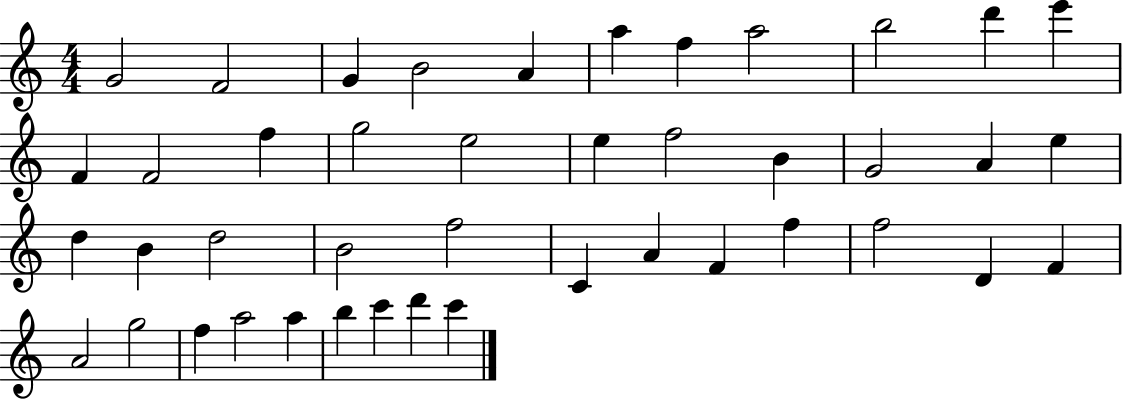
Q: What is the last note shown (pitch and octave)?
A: C6